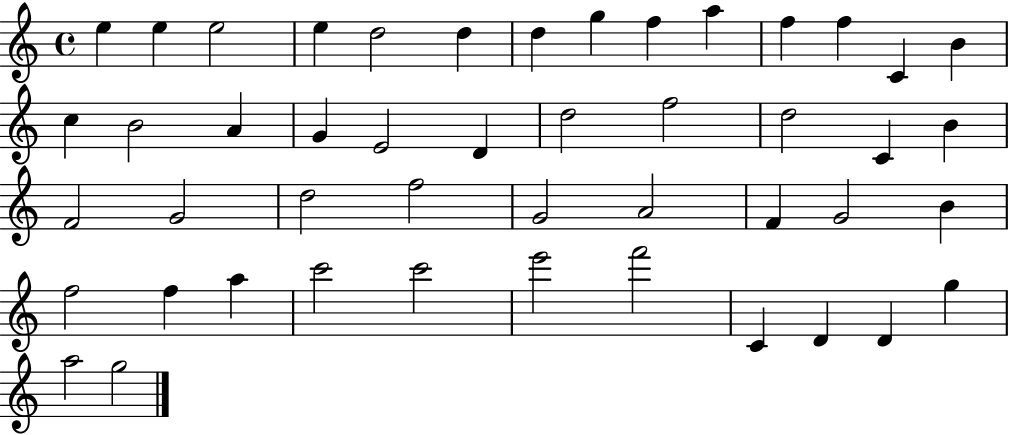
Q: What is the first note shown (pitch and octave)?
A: E5